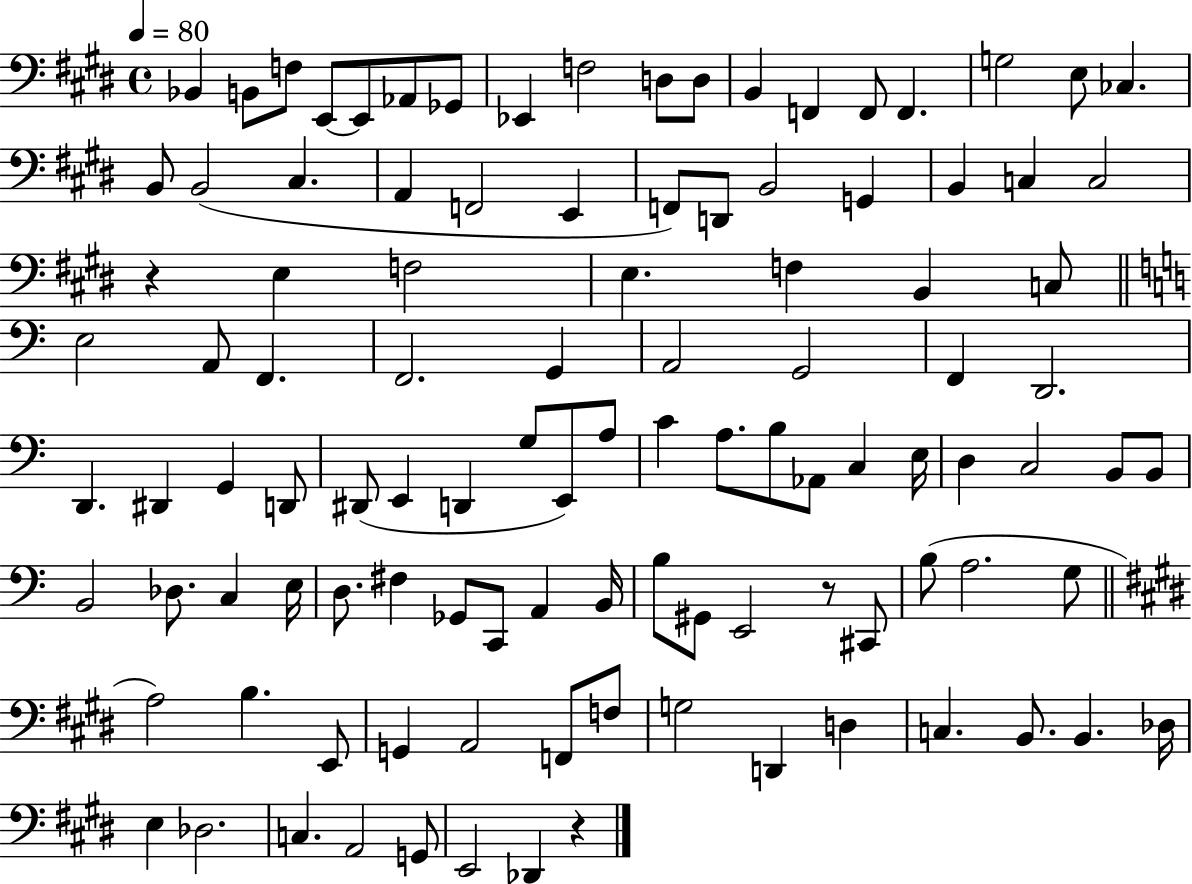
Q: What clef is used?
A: bass